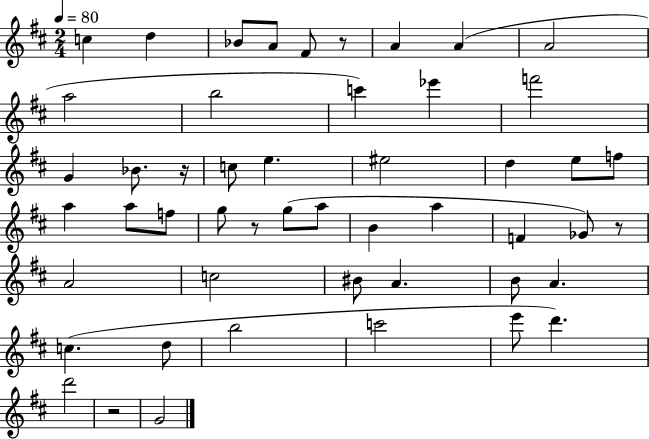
{
  \clef treble
  \numericTimeSignature
  \time 2/4
  \key d \major
  \tempo 4 = 80
  c''4 d''4 | bes'8 a'8 fis'8 r8 | a'4 a'4( | a'2 | \break a''2 | b''2 | c'''4) ees'''4 | f'''2 | \break g'4 bes'8. r16 | c''8 e''4. | eis''2 | d''4 e''8 f''8 | \break a''4 a''8 f''8 | g''8 r8 g''8( a''8 | b'4 a''4 | f'4 ges'8) r8 | \break a'2 | c''2 | bis'8 a'4. | b'8 a'4. | \break c''4.( d''8 | b''2 | c'''2 | e'''8 d'''4.) | \break d'''2 | r2 | g'2 | \bar "|."
}